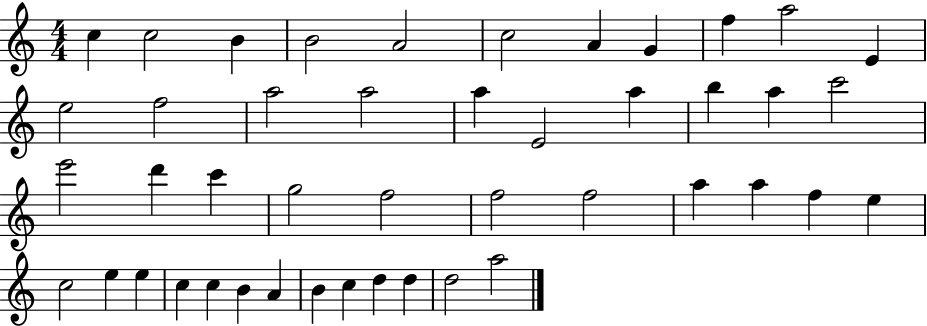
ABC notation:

X:1
T:
M:4/4
L:1/8
K:C
c2 c4 B2 | B4 A4 | c4 A2 G2 | f2 a4 E2 |
e4 f4 | a4 a4 | a2 E4 a2 | b2 a2 c'4 |
e'4 d'2 c'2 | g4 f4 | f4 f4 | a2 a2 f2 e2 |
c4 e2 e2 | c2 c2 B2 A2 | B2 c2 d2 d2 | d4 a4 |]